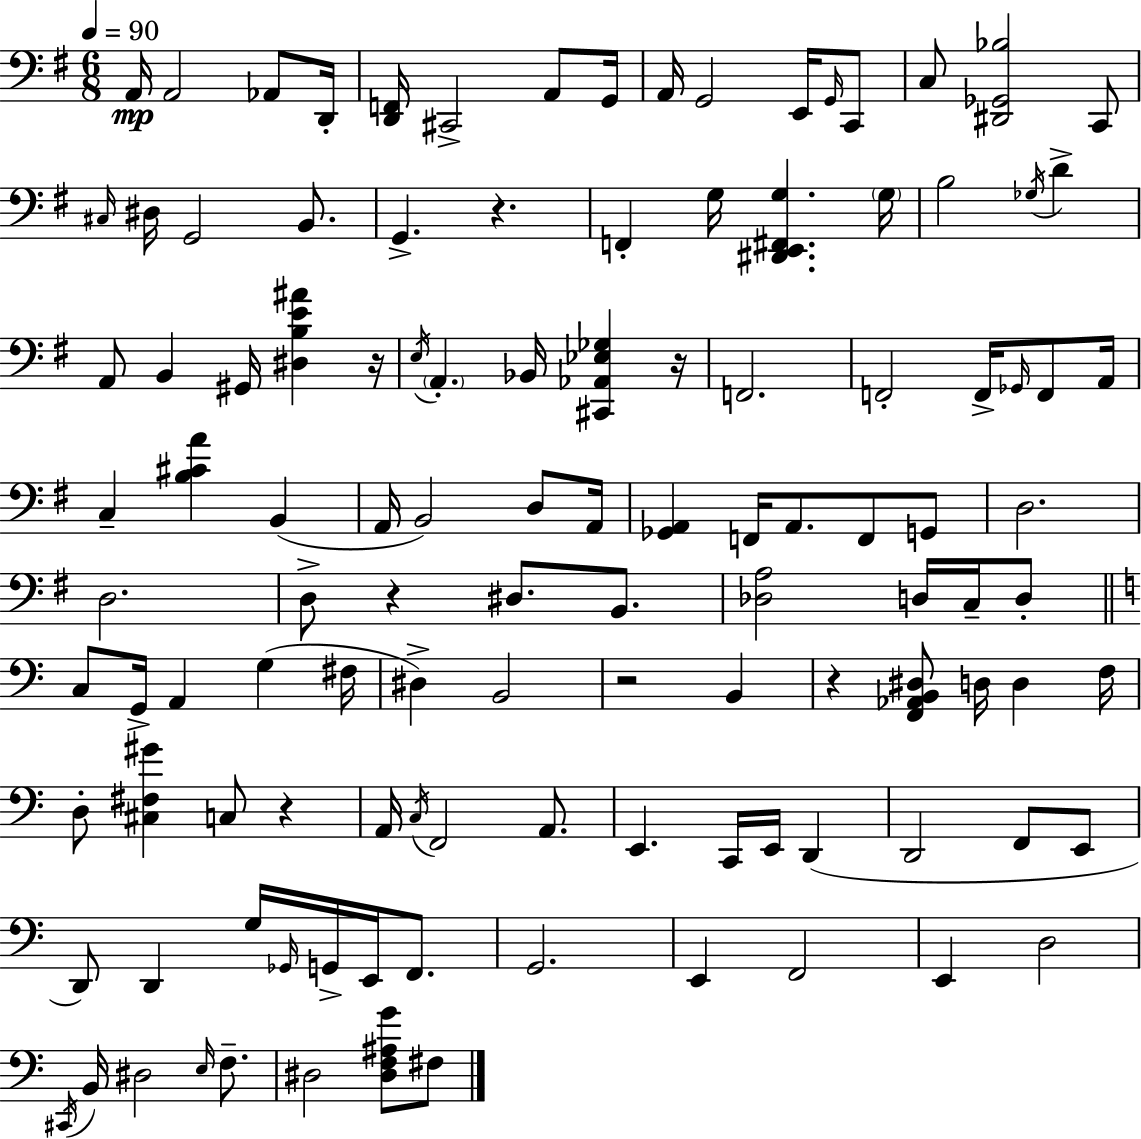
X:1
T:
M:6/8
L:1/8
Q:1/4=90
K:G clef=bass
!mp!A,,/2 A,,4 _A,, .D,,/2 | [D,,=F,,]/2 !accent!^C,,4 A,, G,,/2 | A,,/2 G,,4 E,,/2 {G,,/2} C,, | C, [^D,,_G,,_B,]4 C,, |
{^C,/2} ^D,/2 G,,4 B,,3/2 | !accent!G,,3 z3 | .=F,,2 G,/2 [^D,,E,,^F,,G,]3 G,/2 | B,4 {/_G,/2} !accent!D2 |
A,, B,,2 ^G,,/2 [^D,B,E^A]2 z/2 | {/E,/2} .A,,3 _B,,/2 [^C,,_A,,_E,_G,]2 z/2 | =F,,6 | .=F,,4 !accent!=F,,/2 {_G,,/2} =F,, A,,/2 |
!tenuto!C,2 [B,^CA]2 (B,,2 | A,,/2 B,,4) D, A,,/2 | [_G,,A,,]2 =F,,/2 A,,3/2 =F,, =G,, | D,6 |
D,6 | !accent!D, z2 ^D,3/2 B,,3/2 | [_D,A,]4 =D,/2 !tenuto!C,/2 .=D, ||
K:Am clef=bass
C, !accent!G,,/2 A,,2 (G,2 ^F,/2 | !accent!^D,2) B,,4 | z4 B,,2 | z2 [F,,_A,,B,,^D,] =D,/2 =D,2 F,/2 |
.D, [^C,^F,^G]2 =C, z2 | A,,/2 {/C,/2} F,,4 A,,3/2 | E,,3 C,,/2 E,,/2 (D,,2 | D,,4 F,, E,, |
D,,) D,,2 G,/2 {_G,,/2} !accent!=G,,/2 E,,/2 F,,3/2 | G,,6 | E,,2 F,,4 | E,,2 D,4 |
{/^C,,/2} B,,/2 ^D,4 {E,/2} !tenuto!F,3/2 | ^D,4 [^D,F,^A,G] ^F, |]